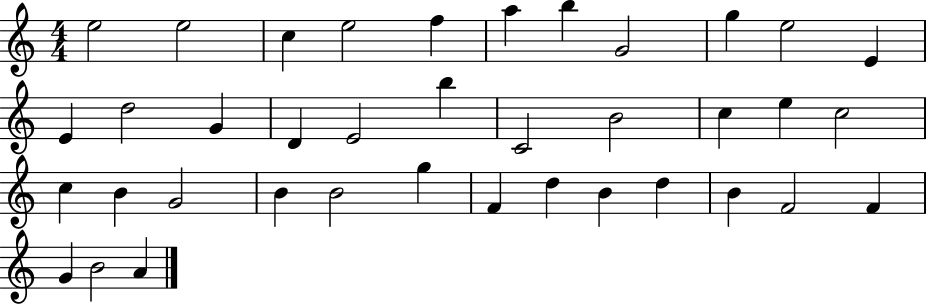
E5/h E5/h C5/q E5/h F5/q A5/q B5/q G4/h G5/q E5/h E4/q E4/q D5/h G4/q D4/q E4/h B5/q C4/h B4/h C5/q E5/q C5/h C5/q B4/q G4/h B4/q B4/h G5/q F4/q D5/q B4/q D5/q B4/q F4/h F4/q G4/q B4/h A4/q